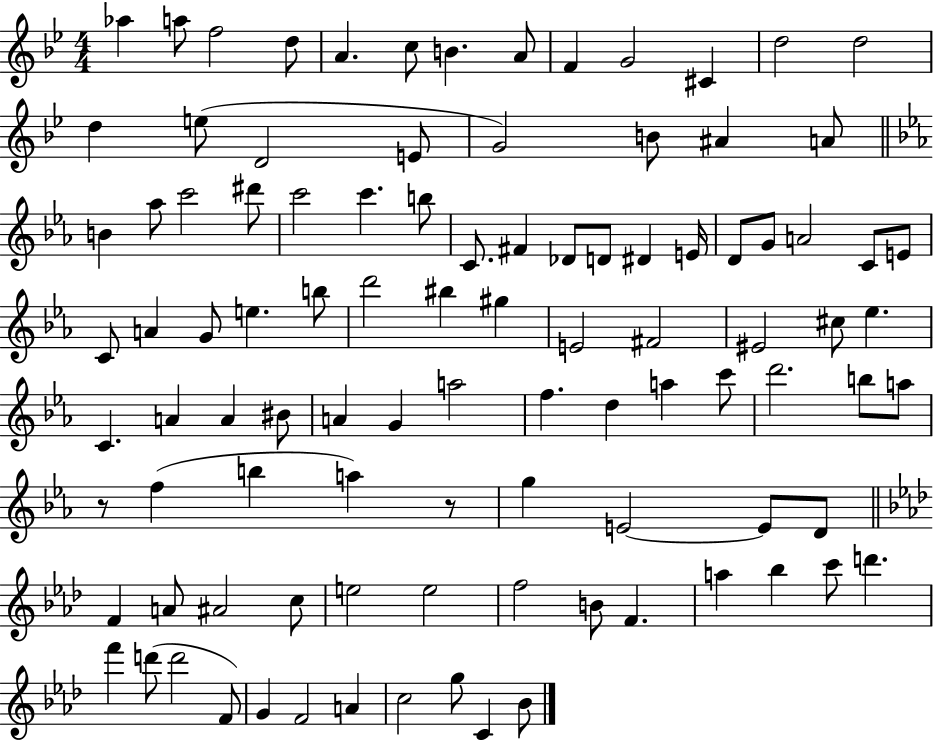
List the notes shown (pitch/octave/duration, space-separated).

Ab5/q A5/e F5/h D5/e A4/q. C5/e B4/q. A4/e F4/q G4/h C#4/q D5/h D5/h D5/q E5/e D4/h E4/e G4/h B4/e A#4/q A4/e B4/q Ab5/e C6/h D#6/e C6/h C6/q. B5/e C4/e. F#4/q Db4/e D4/e D#4/q E4/s D4/e G4/e A4/h C4/e E4/e C4/e A4/q G4/e E5/q. B5/e D6/h B#5/q G#5/q E4/h F#4/h E#4/h C#5/e Eb5/q. C4/q. A4/q A4/q B#4/e A4/q G4/q A5/h F5/q. D5/q A5/q C6/e D6/h. B5/e A5/e R/e F5/q B5/q A5/q R/e G5/q E4/h E4/e D4/e F4/q A4/e A#4/h C5/e E5/h E5/h F5/h B4/e F4/q. A5/q Bb5/q C6/e D6/q. F6/q D6/e D6/h F4/e G4/q F4/h A4/q C5/h G5/e C4/q Bb4/e